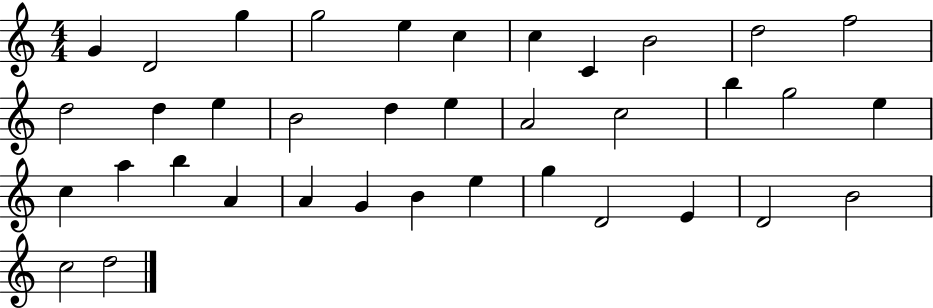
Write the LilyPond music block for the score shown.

{
  \clef treble
  \numericTimeSignature
  \time 4/4
  \key c \major
  g'4 d'2 g''4 | g''2 e''4 c''4 | c''4 c'4 b'2 | d''2 f''2 | \break d''2 d''4 e''4 | b'2 d''4 e''4 | a'2 c''2 | b''4 g''2 e''4 | \break c''4 a''4 b''4 a'4 | a'4 g'4 b'4 e''4 | g''4 d'2 e'4 | d'2 b'2 | \break c''2 d''2 | \bar "|."
}